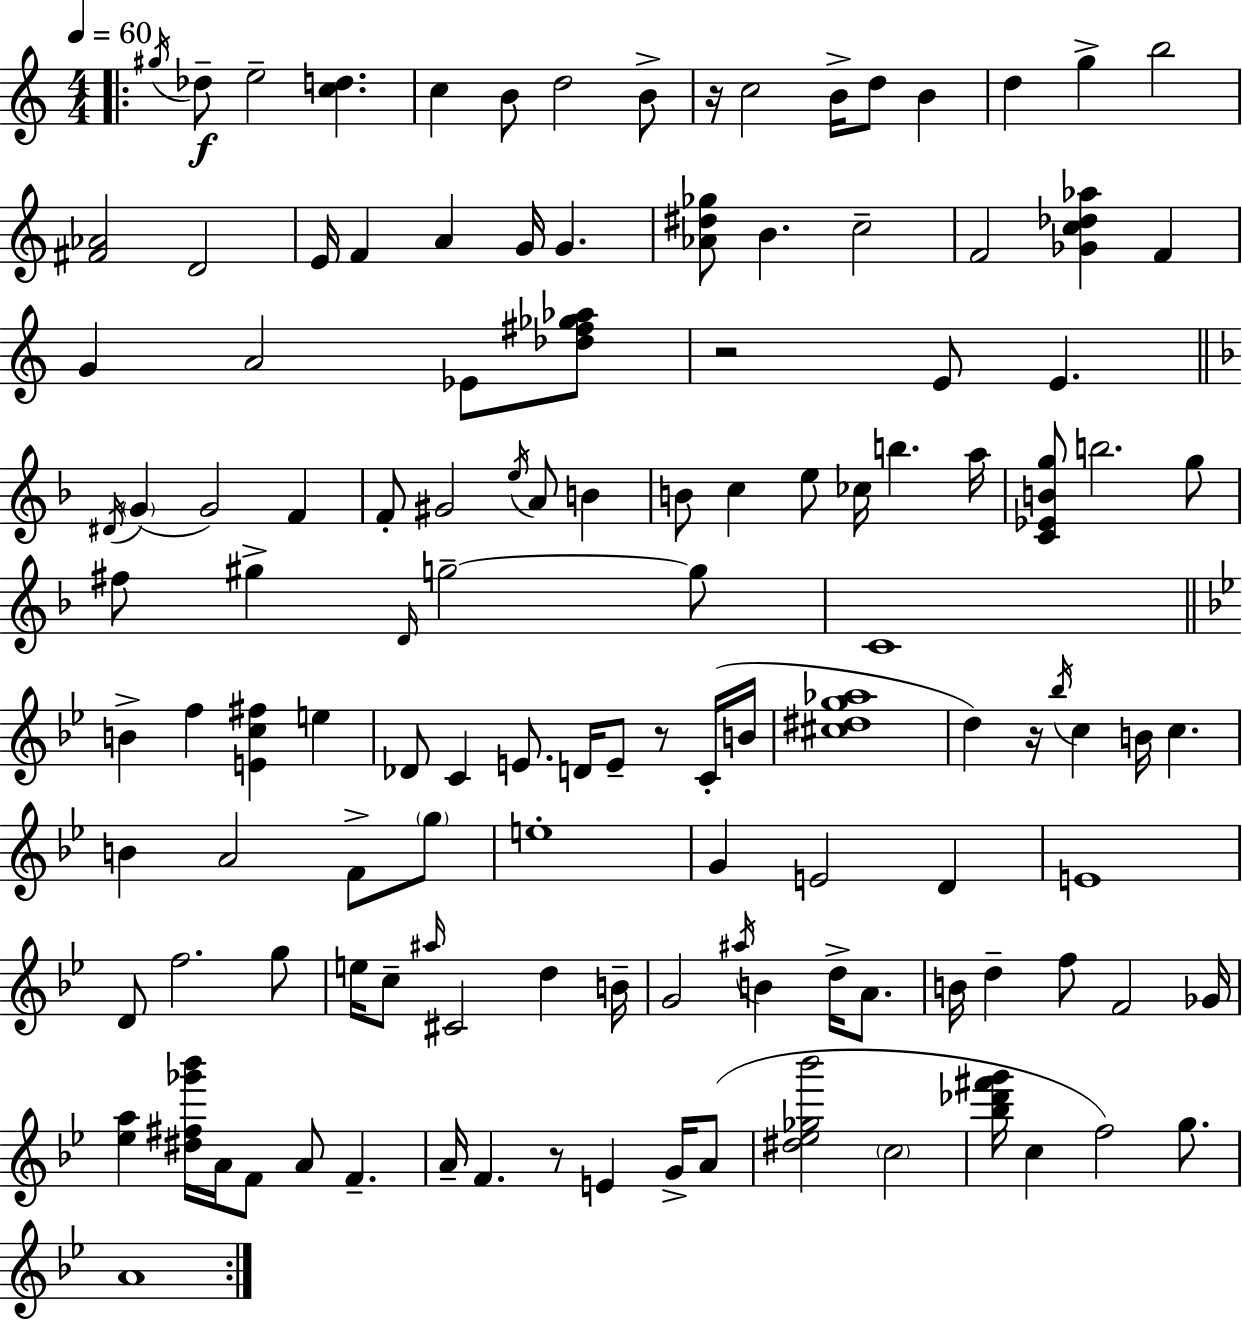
X:1
T:
M:4/4
L:1/8
Q:1/4=60
K:C
|: {/^g/2} !f!!tenuto!_d !tenuto!e4 [c=d]3 | c2 B d4 !accent!B | z/2 c4 !accent!B/2 d B2 | d2 !accent!g2 b4 |
[^F_A]4 D4 | E/2 F2 A2 G/2 G3 | [_A^d_g] B3 !tenuto!c4 | F4 [_Gc_d_a]2 F2 |
G2 A4 _E [_d^f_g_a] | z4 E E3 ||
K:Dm
{/^D/2} (G2 G4) F2 | .F ^G4 {/e/2} A =B2 | =B c2 e _c/2 =b3 a/2 | [C_E=Bg] =b6 g |
^f !accent!^g2 {D/2} !tenuto!=g4- =g | C8 ||
K:Bb
!accent!=B2 f2 [=Ec^f]2 =e2 | _D C2 =E3/2 =D/2 !tenuto!=E z (.C/2 =B/2 | [^c^dg_a]8 | d2) z/2 {/b/2} c2 =B/2 c3 |
=B2 A4 !accent!F g | .=e8 | G2 =E4 D2 | =E8 |
D f6 g | =e/2 !tenuto!c {^a/2} ^C4 d2 !tenuto!=B/2 | G4 {/^a/2} =B2 !accent!d/2 =A3/2 | =B/2 !tenuto!d2 f F4 _G/2 |
[ea]2 [^d^f_g'b']/2 A/2 =F A !tenuto!=F3 | !tenuto!A/2 F3 z =E2 !accent!G/2 (A | [^de_gb']4 c4 | [b_d'^f'g']/2 c2 =f4) g3/2 |
A8 :|